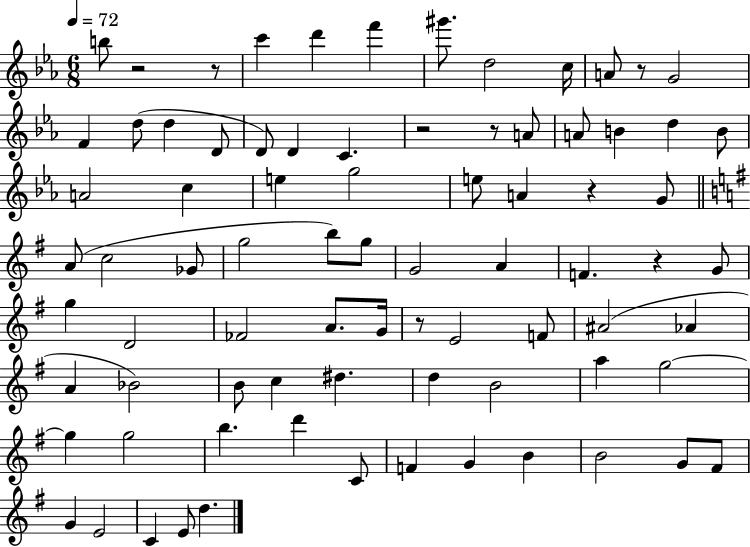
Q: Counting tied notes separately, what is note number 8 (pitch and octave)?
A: A4